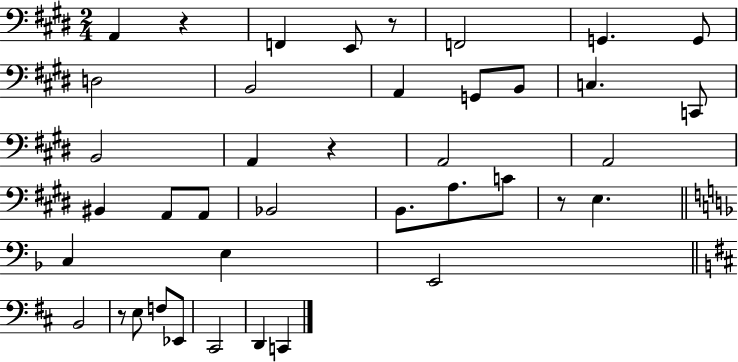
A2/q R/q F2/q E2/e R/e F2/h G2/q. G2/e D3/h B2/h A2/q G2/e B2/e C3/q. C2/e B2/h A2/q R/q A2/h A2/h B#2/q A2/e A2/e Bb2/h B2/e. A3/e. C4/e R/e E3/q. C3/q E3/q E2/h B2/h R/e E3/e F3/e Eb2/e C#2/h D2/q C2/q